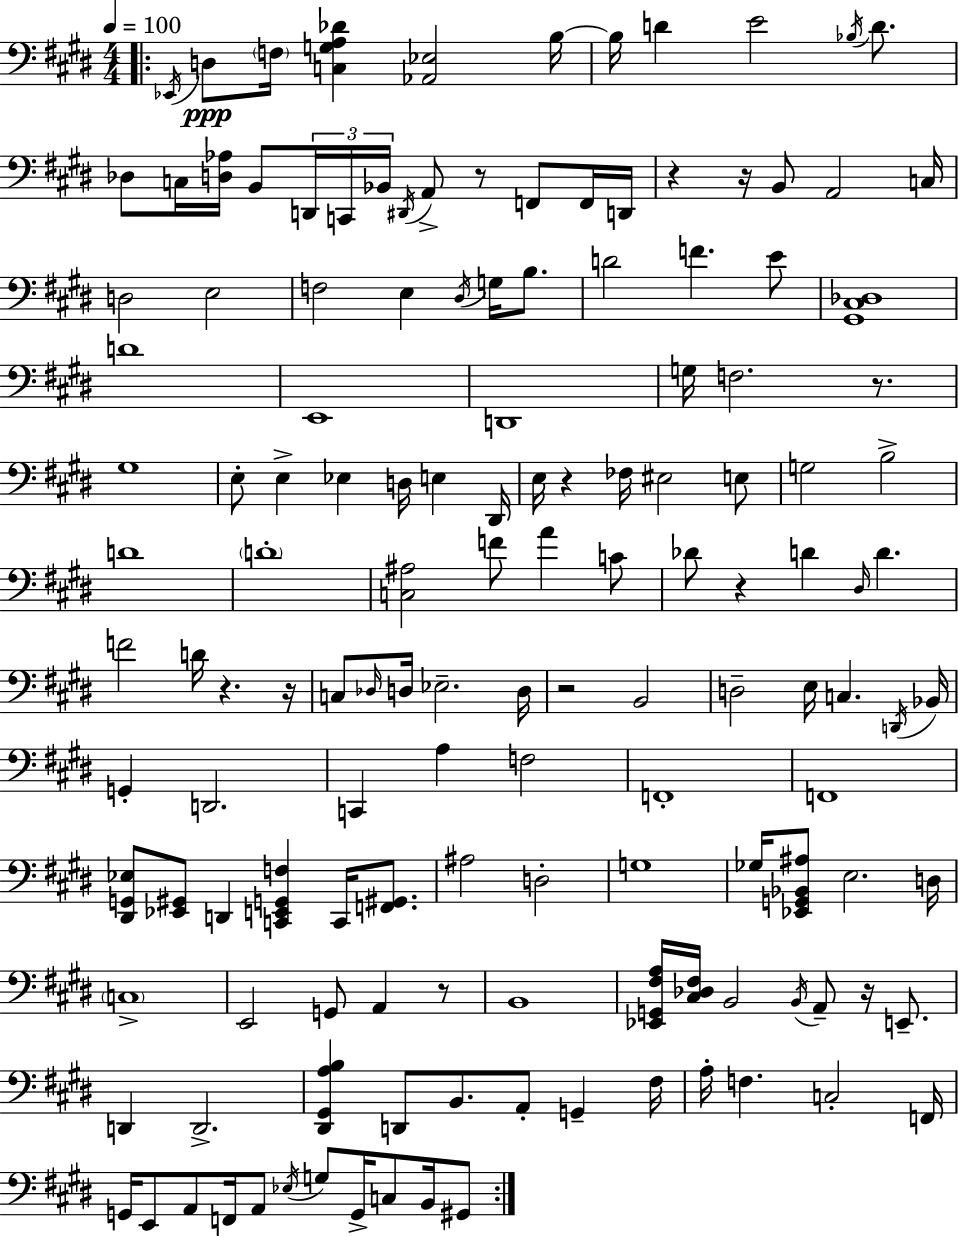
{Eb2/s} D3/e F3/s [C3,G3,A3,Db4]/q [Ab2,Eb3]/h B3/s B3/s D4/q E4/h {Bb3/s} D4/e. Db3/e C3/s [D3,Ab3]/s B2/e 3(D2/s C2/s Bb2/s) {D#2/s} A2/e R/e F2/e F2/s D2/s R/q R/s B2/e A2/h C3/s D3/h E3/h F3/h E3/q {D#3/s} G3/s B3/e. D4/h F4/q. E4/e [G#2,C#3,Db3]/w D4/w E2/w D2/w G3/s F3/h. R/e. G#3/w E3/e E3/q Eb3/q D3/s E3/q D#2/s E3/s R/q Fb3/s E#3/h E3/e G3/h B3/h D4/w D4/w [C3,A#3]/h F4/e A4/q C4/e Db4/e R/q D4/q {D#3/s} D4/q. F4/h D4/s R/q. R/s C3/e {Db3/s} D3/s Eb3/h. D3/s R/h B2/h D3/h E3/s C3/q. {D2/s} Bb2/s G2/q D2/h. C2/q A3/q F3/h F2/w F2/w [D#2,G2,Eb3]/e [Eb2,G#2]/e D2/q [C2,E2,G2,F3]/q C2/s [F2,G#2]/e. A#3/h D3/h G3/w Gb3/s [Eb2,G2,Bb2,A#3]/e E3/h. D3/s C3/w E2/h G2/e A2/q R/e B2/w [Eb2,G2,F#3,A3]/s [C#3,Db3,F#3]/s B2/h {B2/s} A2/e R/s E2/e. D2/q D2/h. [D#2,G#2,A3,B3]/q D2/e B2/e. A2/e G2/q F#3/s A3/s F3/q. C3/h F2/s G2/s E2/e A2/e F2/s A2/e {Eb3/s} G3/e G2/s C3/e B2/s G#2/e